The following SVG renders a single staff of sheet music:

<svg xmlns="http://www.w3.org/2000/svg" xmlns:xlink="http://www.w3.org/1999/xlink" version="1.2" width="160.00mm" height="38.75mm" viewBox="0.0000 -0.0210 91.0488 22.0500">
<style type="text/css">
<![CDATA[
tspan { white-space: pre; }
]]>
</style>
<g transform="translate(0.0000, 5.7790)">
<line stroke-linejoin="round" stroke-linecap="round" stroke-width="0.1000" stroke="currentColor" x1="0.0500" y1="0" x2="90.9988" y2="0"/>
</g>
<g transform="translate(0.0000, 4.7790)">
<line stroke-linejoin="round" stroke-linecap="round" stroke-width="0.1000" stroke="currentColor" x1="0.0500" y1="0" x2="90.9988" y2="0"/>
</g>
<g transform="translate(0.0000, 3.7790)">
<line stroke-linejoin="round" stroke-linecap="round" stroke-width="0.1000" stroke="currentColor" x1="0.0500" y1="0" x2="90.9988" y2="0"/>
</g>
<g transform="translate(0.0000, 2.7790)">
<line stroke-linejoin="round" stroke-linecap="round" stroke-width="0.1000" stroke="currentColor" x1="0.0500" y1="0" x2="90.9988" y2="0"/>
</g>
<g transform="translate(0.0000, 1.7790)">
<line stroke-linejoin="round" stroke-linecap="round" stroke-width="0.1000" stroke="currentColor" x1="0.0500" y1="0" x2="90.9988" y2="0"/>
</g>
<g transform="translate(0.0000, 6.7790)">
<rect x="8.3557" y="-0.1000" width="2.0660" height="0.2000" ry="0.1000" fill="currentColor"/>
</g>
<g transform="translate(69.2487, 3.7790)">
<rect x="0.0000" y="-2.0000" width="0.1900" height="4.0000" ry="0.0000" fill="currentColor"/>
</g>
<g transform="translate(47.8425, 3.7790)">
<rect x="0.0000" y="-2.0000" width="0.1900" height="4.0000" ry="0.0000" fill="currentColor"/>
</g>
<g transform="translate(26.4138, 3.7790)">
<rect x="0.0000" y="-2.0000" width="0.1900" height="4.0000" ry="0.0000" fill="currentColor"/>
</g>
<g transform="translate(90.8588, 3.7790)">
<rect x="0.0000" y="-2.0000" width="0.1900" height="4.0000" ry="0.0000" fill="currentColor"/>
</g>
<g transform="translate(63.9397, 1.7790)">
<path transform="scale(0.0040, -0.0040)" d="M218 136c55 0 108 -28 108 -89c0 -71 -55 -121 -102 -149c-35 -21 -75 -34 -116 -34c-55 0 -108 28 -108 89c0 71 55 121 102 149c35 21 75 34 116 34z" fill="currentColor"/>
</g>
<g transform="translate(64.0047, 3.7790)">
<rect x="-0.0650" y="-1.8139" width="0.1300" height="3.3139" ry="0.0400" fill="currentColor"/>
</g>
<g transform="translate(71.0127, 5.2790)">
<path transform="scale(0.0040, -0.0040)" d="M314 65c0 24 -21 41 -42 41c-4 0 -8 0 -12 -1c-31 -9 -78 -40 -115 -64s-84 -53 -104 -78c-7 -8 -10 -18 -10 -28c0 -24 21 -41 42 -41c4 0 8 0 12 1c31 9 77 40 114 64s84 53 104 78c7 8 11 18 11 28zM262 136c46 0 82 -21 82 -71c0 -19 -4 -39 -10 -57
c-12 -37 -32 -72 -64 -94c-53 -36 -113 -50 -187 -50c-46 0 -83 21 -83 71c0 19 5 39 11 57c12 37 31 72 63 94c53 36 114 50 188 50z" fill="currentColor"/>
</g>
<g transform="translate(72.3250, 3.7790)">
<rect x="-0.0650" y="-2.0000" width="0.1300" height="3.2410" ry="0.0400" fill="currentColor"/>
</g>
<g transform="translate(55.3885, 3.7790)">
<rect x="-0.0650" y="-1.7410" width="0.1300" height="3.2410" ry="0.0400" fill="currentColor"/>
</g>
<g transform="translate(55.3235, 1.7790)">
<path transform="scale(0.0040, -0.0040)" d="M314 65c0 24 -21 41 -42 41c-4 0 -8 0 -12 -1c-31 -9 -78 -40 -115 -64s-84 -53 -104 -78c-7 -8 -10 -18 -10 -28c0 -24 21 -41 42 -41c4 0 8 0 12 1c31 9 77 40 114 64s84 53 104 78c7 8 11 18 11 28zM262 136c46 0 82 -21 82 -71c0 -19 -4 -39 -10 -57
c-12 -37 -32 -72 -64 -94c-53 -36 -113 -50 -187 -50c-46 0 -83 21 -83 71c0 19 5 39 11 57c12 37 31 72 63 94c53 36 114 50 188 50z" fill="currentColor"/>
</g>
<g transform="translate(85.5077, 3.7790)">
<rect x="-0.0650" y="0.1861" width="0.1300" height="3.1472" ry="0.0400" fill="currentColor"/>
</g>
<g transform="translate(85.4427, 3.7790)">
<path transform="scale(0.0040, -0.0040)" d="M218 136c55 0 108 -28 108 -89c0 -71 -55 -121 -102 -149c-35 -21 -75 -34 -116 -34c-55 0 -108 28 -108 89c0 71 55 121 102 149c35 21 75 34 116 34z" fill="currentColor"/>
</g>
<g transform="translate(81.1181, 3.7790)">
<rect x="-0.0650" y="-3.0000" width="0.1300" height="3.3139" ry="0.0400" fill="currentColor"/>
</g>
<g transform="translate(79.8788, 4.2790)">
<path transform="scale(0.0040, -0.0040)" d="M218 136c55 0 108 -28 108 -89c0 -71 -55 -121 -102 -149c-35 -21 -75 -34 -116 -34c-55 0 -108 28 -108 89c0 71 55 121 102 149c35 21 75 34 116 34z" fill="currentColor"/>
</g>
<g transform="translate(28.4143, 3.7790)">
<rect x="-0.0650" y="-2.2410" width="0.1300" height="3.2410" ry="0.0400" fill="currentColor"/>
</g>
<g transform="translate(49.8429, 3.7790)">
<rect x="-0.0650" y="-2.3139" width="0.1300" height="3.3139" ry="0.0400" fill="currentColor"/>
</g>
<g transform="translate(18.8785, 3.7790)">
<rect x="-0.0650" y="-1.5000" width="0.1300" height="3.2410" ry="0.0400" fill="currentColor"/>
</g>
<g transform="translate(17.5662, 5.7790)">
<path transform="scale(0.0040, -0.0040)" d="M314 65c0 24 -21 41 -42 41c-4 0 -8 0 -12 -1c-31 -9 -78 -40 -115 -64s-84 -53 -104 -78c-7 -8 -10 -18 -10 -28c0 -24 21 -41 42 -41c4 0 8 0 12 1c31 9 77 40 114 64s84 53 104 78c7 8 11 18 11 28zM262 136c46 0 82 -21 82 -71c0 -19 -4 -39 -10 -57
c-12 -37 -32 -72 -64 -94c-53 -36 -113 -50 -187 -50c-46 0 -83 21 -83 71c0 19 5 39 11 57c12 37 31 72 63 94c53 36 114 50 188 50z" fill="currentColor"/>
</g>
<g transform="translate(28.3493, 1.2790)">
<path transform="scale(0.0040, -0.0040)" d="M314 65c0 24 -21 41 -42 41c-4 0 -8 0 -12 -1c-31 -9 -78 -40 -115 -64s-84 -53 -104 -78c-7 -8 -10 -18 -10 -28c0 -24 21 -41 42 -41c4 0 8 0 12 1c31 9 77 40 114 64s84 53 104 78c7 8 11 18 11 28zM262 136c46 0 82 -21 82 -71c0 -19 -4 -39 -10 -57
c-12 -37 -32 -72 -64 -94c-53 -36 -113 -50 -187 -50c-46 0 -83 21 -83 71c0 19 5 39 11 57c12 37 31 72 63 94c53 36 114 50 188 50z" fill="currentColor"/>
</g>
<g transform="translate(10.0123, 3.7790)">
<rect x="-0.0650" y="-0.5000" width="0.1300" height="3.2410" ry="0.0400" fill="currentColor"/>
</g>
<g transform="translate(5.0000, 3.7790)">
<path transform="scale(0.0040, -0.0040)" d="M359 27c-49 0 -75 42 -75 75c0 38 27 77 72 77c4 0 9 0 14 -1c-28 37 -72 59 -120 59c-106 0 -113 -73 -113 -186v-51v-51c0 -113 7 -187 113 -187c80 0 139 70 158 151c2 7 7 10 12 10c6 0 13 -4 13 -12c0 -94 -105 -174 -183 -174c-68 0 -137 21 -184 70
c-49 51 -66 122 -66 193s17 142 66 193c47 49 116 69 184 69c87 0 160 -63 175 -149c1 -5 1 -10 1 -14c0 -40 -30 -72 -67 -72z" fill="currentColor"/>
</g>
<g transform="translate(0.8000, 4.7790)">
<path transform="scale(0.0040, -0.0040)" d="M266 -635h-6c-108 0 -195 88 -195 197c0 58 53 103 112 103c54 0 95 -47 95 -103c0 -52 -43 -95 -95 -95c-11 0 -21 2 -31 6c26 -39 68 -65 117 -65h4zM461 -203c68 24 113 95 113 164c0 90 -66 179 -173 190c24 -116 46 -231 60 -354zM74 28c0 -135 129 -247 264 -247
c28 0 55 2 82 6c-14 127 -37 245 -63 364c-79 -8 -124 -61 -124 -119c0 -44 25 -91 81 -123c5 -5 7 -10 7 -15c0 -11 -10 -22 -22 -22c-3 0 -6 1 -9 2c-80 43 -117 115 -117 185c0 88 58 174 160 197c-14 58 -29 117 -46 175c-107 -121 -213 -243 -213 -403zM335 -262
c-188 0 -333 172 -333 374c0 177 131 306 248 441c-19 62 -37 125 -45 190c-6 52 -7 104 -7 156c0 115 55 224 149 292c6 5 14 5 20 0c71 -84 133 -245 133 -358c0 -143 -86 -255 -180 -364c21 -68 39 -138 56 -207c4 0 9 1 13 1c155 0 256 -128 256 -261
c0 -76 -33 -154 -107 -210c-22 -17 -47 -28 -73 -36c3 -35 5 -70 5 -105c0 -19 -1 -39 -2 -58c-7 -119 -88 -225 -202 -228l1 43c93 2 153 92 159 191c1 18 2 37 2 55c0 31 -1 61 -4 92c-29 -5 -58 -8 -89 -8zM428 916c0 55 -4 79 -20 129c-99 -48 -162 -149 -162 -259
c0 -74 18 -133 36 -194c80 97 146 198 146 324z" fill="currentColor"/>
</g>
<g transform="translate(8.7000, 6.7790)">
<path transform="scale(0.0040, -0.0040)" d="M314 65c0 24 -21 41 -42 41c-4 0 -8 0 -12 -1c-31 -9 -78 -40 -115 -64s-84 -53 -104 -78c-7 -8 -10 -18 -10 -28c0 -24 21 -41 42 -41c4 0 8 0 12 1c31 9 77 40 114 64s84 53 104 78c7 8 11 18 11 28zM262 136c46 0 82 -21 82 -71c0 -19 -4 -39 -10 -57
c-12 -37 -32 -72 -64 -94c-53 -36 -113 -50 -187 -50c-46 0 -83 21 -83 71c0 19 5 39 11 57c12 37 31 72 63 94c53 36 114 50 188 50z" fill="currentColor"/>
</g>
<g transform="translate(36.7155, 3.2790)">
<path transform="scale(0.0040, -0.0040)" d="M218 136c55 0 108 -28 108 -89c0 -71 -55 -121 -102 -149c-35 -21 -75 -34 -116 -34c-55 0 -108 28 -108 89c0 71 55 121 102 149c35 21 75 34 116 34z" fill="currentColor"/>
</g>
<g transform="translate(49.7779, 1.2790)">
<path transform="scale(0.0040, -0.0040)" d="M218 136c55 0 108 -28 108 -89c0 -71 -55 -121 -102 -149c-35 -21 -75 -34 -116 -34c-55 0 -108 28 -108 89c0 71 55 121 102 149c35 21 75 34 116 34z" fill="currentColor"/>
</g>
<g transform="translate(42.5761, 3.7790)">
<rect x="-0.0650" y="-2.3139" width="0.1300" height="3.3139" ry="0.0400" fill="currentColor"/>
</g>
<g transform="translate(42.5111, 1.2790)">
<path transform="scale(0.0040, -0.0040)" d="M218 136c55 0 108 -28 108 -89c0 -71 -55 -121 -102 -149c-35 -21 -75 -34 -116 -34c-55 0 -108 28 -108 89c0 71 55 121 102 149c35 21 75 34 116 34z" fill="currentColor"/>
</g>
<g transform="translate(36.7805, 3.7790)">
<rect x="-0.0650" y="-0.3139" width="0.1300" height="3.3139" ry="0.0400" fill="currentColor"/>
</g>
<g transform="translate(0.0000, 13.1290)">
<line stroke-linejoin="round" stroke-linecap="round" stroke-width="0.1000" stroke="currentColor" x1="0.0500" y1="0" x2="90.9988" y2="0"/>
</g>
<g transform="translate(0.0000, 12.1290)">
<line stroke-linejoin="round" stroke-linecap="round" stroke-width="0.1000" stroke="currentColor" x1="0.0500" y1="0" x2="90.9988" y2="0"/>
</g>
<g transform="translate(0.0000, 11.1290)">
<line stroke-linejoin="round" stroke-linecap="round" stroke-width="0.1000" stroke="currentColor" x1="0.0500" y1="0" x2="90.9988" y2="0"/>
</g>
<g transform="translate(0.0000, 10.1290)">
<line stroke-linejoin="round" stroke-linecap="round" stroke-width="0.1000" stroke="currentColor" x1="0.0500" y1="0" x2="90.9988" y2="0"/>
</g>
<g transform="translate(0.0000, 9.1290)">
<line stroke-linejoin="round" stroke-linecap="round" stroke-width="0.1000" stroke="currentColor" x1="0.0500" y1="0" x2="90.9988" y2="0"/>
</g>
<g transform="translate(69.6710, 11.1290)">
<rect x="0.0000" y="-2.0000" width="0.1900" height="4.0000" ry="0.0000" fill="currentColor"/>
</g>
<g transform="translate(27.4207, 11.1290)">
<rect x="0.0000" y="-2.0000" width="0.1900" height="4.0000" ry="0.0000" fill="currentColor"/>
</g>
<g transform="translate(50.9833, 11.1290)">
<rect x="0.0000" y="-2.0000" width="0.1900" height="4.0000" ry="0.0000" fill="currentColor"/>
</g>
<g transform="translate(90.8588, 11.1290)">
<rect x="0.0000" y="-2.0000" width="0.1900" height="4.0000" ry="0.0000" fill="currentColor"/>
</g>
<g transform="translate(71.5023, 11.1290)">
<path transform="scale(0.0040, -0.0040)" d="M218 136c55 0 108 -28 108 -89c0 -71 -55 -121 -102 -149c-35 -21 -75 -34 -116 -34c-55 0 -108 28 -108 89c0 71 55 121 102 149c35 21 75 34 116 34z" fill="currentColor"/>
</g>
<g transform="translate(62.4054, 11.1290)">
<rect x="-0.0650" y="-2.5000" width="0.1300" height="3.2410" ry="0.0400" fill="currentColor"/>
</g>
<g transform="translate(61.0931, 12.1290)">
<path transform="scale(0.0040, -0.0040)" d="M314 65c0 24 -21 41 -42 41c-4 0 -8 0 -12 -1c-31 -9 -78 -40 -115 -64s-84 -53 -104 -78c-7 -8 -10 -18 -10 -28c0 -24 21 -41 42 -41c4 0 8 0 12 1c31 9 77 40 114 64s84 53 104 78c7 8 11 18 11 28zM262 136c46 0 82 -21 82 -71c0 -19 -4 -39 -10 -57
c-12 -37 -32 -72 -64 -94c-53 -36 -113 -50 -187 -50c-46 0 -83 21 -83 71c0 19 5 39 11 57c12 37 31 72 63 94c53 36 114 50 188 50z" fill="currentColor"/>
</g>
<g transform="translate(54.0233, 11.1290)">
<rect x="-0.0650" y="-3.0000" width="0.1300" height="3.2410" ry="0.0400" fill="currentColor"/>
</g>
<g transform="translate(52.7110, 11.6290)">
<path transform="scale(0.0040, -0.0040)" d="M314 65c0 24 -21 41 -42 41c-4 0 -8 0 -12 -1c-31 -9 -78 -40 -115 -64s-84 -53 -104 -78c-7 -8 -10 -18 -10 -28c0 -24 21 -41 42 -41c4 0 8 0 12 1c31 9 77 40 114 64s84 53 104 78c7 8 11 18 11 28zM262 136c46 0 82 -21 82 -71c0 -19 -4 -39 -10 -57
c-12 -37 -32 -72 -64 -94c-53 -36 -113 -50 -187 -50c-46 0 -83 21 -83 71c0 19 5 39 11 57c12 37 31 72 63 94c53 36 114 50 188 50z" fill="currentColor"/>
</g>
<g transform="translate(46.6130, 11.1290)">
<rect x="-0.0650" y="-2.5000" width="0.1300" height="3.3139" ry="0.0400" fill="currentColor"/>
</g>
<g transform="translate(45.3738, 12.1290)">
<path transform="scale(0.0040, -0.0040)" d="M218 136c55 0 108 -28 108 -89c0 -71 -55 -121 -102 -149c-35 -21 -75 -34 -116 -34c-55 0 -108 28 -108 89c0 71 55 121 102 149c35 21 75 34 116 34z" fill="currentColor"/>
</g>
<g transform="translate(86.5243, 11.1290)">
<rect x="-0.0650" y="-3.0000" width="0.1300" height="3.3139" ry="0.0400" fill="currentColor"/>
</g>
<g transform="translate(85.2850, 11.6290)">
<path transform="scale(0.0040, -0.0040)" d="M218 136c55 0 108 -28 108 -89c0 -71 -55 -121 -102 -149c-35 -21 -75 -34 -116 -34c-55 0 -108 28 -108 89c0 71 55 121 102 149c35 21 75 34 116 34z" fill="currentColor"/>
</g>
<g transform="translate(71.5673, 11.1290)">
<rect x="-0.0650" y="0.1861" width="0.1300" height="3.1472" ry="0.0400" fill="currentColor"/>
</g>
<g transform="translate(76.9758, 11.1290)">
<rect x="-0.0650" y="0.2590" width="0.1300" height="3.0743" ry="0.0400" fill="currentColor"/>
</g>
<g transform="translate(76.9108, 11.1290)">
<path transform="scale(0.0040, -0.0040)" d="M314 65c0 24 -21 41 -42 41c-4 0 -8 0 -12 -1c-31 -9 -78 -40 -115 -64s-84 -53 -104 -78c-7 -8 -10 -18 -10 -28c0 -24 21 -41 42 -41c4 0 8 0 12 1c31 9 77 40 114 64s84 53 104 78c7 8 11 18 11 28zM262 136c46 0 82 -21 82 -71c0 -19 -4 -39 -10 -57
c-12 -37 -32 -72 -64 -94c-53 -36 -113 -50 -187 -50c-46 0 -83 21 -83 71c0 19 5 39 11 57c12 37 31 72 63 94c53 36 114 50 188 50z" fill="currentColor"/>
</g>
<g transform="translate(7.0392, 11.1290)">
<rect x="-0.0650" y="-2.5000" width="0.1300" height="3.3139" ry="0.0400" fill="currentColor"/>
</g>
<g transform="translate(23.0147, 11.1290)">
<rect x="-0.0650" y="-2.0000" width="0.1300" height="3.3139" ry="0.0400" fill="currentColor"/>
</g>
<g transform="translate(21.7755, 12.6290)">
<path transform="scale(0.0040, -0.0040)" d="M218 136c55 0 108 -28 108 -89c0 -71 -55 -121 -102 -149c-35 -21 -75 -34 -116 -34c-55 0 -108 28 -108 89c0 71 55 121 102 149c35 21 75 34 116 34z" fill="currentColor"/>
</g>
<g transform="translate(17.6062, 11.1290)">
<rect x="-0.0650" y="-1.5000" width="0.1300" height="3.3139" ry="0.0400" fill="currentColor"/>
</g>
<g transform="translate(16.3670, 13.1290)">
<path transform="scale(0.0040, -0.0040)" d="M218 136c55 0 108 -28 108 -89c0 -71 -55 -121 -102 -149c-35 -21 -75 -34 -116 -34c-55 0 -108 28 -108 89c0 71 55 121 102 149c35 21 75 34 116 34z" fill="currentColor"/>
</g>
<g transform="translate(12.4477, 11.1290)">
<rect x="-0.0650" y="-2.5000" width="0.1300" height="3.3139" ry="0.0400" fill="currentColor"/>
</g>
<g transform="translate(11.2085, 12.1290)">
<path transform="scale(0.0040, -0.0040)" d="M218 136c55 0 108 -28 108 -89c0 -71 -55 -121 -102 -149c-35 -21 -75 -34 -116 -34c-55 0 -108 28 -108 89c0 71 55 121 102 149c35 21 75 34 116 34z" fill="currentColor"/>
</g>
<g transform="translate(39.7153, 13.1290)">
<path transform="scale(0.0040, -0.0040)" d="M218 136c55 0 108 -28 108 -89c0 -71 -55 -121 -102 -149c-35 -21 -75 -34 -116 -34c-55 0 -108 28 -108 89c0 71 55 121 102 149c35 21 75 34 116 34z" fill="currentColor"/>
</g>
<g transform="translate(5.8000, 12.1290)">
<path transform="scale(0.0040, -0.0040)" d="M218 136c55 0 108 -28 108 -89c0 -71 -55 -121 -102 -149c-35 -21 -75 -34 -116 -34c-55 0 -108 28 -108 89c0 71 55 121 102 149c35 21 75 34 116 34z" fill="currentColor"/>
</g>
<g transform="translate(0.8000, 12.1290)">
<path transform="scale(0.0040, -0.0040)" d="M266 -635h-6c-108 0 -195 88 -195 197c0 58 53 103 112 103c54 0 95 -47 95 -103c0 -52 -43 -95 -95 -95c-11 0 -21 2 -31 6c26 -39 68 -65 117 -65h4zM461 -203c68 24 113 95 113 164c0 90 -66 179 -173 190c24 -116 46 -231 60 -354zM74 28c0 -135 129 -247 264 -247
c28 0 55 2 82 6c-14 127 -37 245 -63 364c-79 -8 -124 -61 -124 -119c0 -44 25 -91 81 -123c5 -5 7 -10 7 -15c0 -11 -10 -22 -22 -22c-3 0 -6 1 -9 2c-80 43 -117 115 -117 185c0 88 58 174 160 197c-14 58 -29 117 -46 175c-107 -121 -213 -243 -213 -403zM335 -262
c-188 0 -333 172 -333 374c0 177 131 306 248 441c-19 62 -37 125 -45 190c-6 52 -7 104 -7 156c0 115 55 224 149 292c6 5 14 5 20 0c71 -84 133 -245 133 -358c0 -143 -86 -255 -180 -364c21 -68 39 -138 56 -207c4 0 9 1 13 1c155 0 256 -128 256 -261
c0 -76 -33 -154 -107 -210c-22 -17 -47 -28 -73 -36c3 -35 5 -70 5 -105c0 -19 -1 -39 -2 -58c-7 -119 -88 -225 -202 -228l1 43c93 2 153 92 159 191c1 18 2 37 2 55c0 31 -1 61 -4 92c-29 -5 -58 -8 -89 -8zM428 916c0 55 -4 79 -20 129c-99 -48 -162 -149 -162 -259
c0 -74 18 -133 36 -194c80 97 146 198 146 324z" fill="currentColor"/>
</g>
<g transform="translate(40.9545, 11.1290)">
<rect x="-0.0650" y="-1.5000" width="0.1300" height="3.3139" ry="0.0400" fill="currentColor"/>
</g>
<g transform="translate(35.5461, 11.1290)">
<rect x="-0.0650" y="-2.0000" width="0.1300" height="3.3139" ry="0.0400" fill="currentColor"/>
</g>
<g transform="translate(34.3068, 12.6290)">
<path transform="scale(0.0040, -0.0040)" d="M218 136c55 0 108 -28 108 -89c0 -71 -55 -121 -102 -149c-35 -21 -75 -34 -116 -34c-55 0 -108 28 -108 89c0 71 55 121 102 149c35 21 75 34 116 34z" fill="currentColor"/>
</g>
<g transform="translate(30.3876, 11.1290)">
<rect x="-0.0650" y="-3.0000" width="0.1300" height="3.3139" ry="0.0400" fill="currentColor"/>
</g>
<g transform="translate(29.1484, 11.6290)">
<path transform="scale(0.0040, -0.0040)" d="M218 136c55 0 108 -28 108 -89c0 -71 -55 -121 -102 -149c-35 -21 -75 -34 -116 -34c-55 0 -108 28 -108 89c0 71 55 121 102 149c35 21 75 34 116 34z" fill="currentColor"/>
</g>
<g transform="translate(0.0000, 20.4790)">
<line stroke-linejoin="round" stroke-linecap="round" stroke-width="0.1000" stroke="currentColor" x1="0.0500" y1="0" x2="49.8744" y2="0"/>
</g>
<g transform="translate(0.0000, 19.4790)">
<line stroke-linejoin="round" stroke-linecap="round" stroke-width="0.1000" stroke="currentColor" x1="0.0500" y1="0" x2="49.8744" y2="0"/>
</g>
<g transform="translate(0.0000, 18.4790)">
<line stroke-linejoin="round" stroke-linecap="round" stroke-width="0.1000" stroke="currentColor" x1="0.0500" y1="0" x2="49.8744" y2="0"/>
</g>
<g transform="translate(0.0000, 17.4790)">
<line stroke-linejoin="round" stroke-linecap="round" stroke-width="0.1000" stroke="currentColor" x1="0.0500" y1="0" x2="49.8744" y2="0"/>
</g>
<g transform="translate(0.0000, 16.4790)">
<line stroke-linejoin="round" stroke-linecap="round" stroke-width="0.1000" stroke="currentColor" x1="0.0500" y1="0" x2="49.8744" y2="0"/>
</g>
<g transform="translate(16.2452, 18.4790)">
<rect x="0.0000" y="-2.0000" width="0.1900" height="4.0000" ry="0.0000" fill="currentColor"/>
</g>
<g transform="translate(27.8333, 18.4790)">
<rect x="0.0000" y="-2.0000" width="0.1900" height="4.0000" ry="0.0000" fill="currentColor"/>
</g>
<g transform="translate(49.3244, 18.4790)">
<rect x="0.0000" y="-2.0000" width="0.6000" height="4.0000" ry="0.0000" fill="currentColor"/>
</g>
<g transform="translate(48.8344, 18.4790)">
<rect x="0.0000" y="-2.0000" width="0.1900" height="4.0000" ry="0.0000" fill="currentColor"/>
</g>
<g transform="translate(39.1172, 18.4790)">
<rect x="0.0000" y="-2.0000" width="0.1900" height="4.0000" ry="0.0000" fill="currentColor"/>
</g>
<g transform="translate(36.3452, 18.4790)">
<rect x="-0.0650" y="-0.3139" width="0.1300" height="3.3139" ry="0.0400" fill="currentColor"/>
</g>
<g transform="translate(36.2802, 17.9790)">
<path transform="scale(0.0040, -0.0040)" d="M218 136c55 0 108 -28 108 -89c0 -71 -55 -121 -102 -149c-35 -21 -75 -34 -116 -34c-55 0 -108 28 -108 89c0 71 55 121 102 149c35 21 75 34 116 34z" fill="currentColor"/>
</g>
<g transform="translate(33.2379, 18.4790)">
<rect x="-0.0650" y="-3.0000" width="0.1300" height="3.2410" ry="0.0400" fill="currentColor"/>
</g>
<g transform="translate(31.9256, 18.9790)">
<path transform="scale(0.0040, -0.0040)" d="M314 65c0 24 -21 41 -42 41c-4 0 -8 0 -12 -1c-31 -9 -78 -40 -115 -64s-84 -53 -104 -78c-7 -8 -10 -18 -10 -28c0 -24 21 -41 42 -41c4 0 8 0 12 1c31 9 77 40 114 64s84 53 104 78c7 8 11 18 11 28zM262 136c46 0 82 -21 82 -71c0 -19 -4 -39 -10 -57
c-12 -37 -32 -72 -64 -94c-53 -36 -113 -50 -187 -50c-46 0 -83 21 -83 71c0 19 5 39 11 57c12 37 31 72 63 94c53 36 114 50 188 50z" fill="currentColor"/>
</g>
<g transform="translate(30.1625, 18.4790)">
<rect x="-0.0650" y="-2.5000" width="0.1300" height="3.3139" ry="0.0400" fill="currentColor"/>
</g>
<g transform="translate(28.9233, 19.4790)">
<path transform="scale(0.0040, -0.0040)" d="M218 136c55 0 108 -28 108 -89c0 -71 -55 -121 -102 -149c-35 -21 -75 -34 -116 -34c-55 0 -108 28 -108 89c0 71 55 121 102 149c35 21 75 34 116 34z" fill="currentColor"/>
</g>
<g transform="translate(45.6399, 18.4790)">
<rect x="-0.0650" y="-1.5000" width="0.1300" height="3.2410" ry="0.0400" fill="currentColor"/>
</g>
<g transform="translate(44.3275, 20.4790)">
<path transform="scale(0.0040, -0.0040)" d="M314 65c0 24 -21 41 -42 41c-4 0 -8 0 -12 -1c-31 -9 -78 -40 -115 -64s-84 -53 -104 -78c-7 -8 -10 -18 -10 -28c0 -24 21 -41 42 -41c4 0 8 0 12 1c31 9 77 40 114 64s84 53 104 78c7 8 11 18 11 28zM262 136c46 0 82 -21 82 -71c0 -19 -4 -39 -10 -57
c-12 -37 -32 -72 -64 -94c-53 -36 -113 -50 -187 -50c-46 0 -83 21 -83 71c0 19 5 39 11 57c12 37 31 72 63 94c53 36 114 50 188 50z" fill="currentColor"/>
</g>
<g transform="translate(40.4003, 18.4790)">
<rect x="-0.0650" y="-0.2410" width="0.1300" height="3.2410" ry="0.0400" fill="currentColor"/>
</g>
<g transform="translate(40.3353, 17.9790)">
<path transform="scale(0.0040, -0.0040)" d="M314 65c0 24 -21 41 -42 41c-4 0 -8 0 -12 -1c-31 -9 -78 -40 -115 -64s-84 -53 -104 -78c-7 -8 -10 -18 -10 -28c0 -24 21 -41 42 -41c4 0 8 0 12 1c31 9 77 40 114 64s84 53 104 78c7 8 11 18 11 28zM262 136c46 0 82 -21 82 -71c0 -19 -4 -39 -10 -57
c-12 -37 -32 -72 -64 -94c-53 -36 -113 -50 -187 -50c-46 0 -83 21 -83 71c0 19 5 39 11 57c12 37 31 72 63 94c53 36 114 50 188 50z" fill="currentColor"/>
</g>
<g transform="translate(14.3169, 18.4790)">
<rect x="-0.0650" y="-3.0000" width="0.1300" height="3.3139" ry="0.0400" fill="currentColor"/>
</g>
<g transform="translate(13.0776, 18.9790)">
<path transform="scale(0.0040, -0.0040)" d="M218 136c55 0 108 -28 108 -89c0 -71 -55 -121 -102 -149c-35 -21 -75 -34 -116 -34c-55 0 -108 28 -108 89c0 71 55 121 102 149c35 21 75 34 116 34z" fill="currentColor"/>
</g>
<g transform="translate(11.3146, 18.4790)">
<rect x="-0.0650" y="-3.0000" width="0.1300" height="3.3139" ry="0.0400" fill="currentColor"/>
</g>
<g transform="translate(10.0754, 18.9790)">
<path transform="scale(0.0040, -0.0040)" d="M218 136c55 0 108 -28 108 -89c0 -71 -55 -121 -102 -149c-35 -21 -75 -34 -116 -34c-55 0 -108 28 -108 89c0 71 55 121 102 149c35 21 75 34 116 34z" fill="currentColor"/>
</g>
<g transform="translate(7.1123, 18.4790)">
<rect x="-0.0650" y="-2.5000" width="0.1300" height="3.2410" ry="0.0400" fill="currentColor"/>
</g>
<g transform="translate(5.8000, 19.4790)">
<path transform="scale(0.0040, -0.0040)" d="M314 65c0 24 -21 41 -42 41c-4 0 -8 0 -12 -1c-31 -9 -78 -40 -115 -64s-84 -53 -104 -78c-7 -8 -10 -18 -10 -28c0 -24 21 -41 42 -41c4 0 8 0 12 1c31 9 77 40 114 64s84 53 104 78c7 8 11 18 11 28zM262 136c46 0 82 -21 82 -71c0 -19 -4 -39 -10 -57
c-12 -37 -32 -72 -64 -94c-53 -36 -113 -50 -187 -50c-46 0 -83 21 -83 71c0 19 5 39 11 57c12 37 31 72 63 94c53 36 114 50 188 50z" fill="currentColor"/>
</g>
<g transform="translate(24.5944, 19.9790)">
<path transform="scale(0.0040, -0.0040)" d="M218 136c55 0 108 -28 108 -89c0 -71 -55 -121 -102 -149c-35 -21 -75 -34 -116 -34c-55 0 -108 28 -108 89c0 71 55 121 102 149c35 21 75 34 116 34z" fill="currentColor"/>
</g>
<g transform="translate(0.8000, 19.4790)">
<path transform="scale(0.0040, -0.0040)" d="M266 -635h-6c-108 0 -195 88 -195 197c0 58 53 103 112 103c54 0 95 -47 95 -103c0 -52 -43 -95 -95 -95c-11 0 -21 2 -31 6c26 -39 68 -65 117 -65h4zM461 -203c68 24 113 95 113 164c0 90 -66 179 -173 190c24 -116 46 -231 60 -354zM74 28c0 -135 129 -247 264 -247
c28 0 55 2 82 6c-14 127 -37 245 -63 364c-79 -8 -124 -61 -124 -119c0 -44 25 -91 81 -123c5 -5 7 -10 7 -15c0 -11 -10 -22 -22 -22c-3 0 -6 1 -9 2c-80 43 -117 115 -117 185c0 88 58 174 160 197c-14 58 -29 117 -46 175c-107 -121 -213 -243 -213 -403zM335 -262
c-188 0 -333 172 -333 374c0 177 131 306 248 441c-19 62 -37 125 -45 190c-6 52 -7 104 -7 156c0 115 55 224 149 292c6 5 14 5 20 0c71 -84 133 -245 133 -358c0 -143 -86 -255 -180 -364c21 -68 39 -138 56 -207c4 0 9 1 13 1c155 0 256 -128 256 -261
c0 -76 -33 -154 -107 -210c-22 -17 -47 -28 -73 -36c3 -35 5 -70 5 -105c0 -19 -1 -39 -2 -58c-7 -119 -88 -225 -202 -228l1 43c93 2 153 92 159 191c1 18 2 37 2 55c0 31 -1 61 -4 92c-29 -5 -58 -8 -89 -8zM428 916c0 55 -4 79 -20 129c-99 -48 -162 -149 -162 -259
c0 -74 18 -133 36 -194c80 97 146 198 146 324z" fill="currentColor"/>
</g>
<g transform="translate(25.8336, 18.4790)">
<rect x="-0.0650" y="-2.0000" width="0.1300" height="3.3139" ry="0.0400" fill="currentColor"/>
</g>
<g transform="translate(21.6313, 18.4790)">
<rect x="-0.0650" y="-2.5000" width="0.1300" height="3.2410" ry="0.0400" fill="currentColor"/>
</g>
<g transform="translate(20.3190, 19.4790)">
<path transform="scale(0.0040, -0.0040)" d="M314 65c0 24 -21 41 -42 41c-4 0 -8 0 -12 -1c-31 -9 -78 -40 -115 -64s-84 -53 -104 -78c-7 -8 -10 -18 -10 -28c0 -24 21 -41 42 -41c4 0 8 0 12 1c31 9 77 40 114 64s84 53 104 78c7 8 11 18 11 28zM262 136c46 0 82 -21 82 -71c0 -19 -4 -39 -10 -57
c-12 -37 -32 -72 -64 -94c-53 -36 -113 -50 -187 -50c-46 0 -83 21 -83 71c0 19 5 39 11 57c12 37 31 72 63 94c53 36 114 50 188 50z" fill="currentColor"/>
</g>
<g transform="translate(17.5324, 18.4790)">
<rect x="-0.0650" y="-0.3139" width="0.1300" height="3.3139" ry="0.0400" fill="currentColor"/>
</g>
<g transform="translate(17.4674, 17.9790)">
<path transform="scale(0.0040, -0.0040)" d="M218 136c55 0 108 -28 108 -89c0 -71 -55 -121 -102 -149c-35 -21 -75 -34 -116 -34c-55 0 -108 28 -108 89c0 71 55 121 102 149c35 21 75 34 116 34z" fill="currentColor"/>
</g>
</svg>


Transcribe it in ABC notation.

X:1
T:
M:C
L:1/8
K:C
C4 E4 | g4 c2 g2 | g2 f4 f2 | F4 A2 B2 |
G2 G2 E2 F2 | A2 F2 E2 G2 | A4 G4 | B2 B4 A2 |
G4 A2 A2 | c2 G4 F2 | G2 A4 c2 | c4 E4 |]